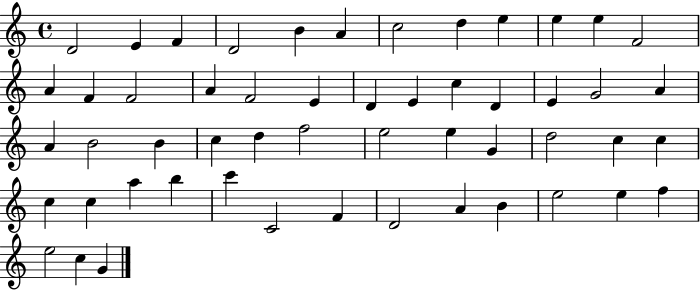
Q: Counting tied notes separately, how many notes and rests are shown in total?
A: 53